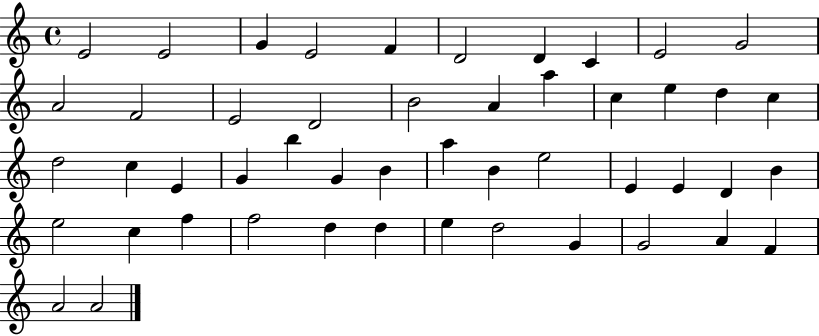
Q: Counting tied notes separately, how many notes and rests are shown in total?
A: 49